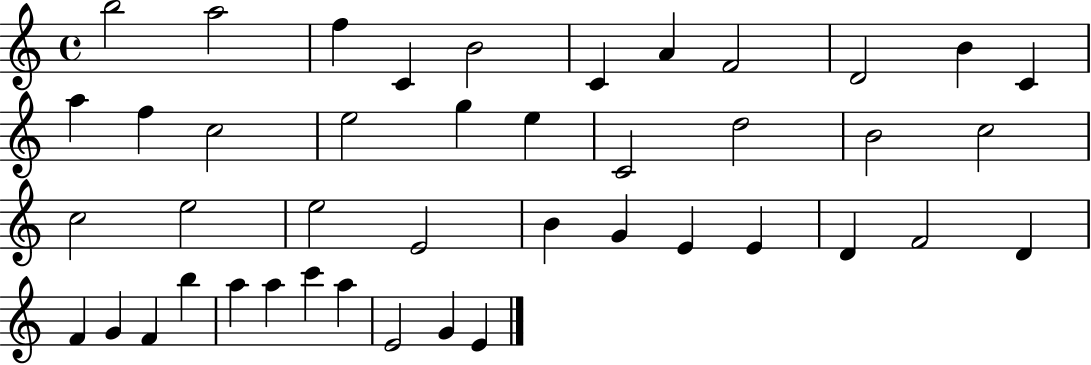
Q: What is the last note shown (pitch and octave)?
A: E4